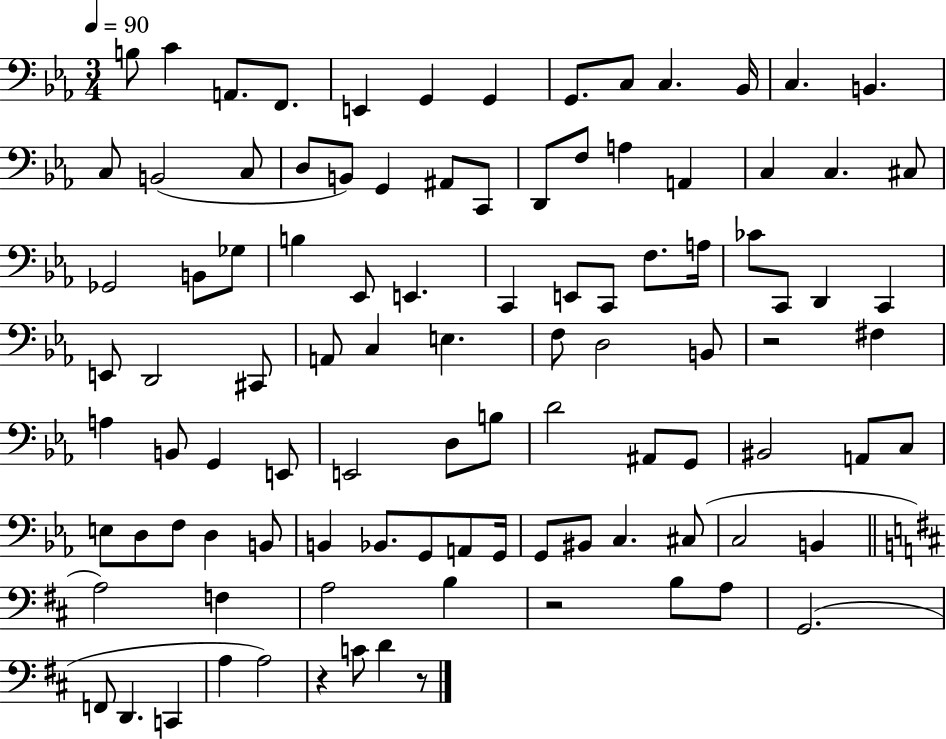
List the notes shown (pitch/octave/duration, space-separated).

B3/e C4/q A2/e. F2/e. E2/q G2/q G2/q G2/e. C3/e C3/q. Bb2/s C3/q. B2/q. C3/e B2/h C3/e D3/e B2/e G2/q A#2/e C2/e D2/e F3/e A3/q A2/q C3/q C3/q. C#3/e Gb2/h B2/e Gb3/e B3/q Eb2/e E2/q. C2/q E2/e C2/e F3/e. A3/s Cb4/e C2/e D2/q C2/q E2/e D2/h C#2/e A2/e C3/q E3/q. F3/e D3/h B2/e R/h F#3/q A3/q B2/e G2/q E2/e E2/h D3/e B3/e D4/h A#2/e G2/e B#2/h A2/e C3/e E3/e D3/e F3/e D3/q B2/e B2/q Bb2/e. G2/e A2/e G2/s G2/e B#2/e C3/q. C#3/e C3/h B2/q A3/h F3/q A3/h B3/q R/h B3/e A3/e G2/h. F2/e D2/q. C2/q A3/q A3/h R/q C4/e D4/q R/e